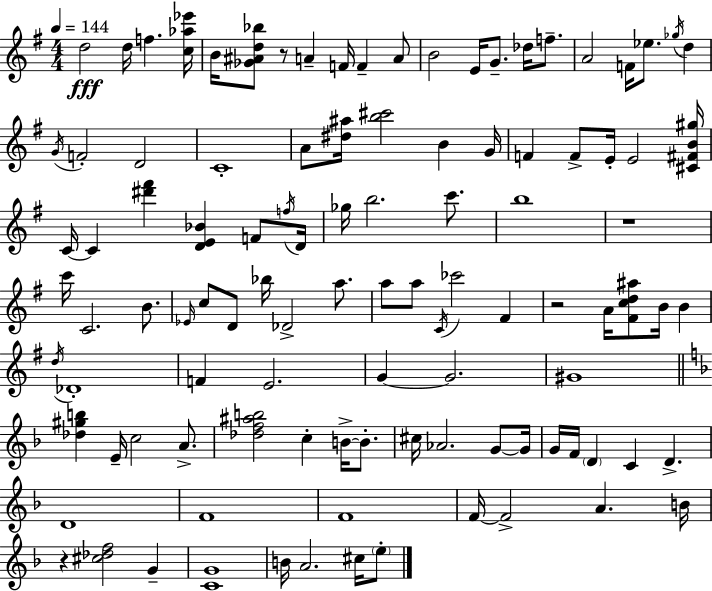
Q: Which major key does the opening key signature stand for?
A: G major